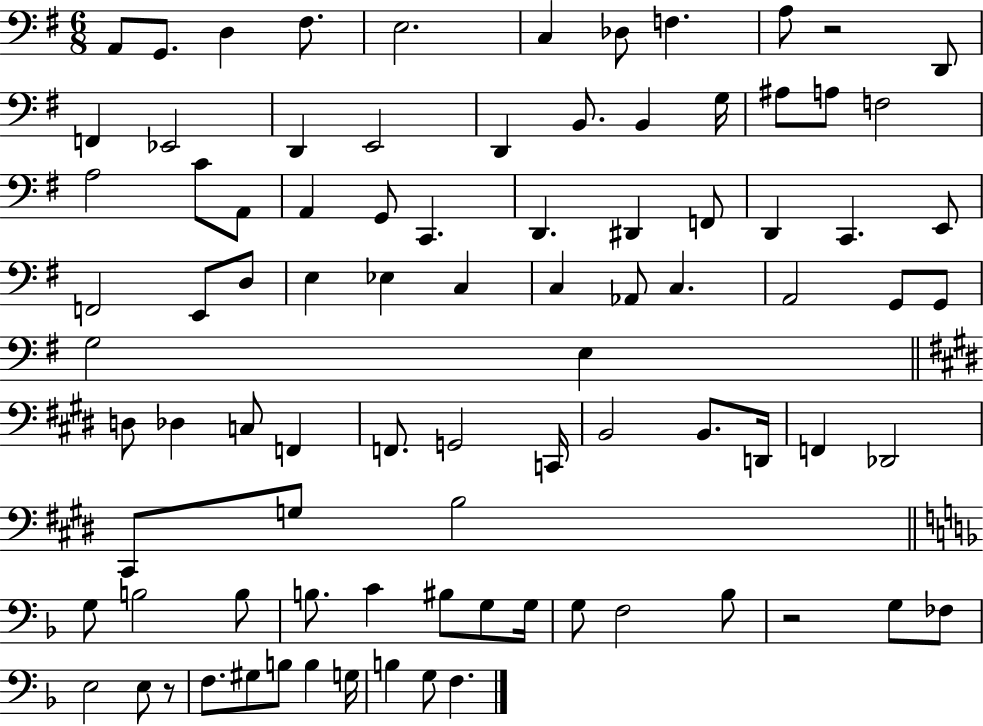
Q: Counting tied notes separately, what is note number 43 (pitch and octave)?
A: A2